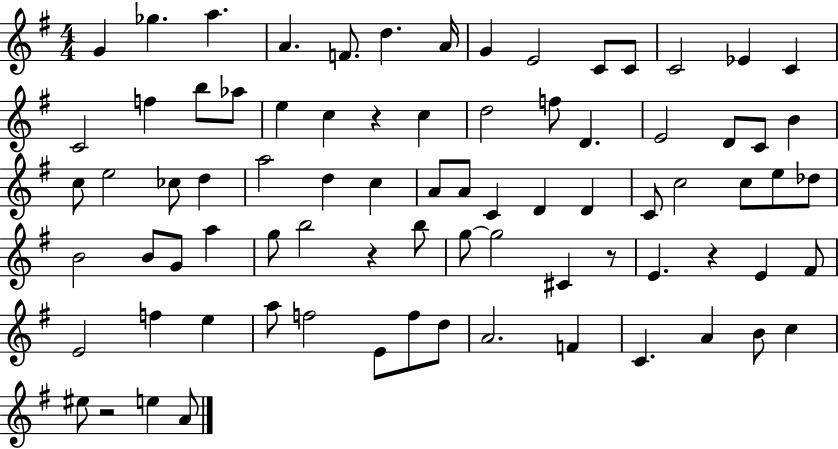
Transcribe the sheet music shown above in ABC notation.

X:1
T:
M:4/4
L:1/8
K:G
G2 _g3 a3 | A3 =F3/2 d3 A/2 | G2 E4 C C | C4 _E2 C2 |
C4 =f2 b _a | e2 c2 z2 c2 | d4 =f D3 | E4 D C B2 |
c e4 _c d2 | a4 d2 c2 | A A C2 D2 D2 | C c4 c e _d |
B4 B G a2 | g b4 z2 b | g- g4 ^C2 z | E3 z2 E2 F |
E4 =f2 e2 | a =f4 E =f d | A6 =F2 | C3 A2 B c2 |
^e z4 =e2 A |]